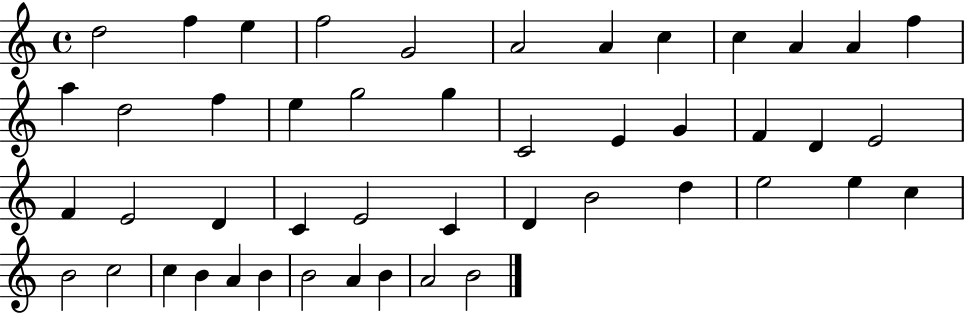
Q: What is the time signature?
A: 4/4